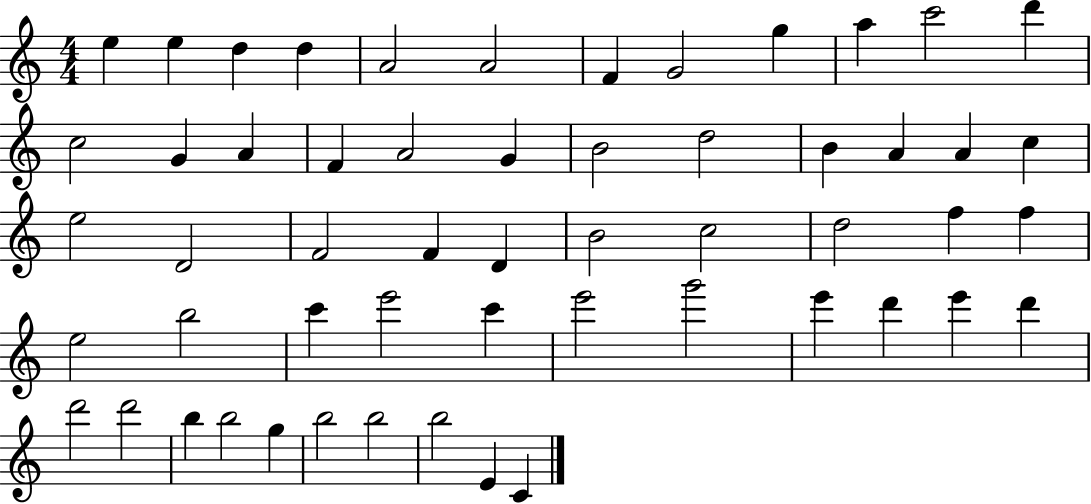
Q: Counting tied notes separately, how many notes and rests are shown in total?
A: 55